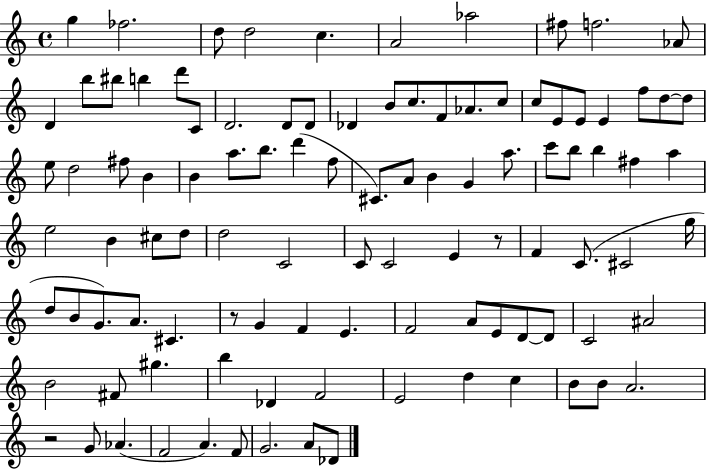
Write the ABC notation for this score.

X:1
T:
M:C
L:1/8
K:C
g2 _f6 | d d4 c3 | A4 _a4 | ^f =f6 _A |
D2 b ^b =b2 d' C | D6 D D | _D2 B c3/2 F _A3/2 c | c E E E2 f d- d |
e d4 ^f B2 | B2 a3/2 b3/2 (d'2 f | ^C3/2) A B2 G2 a3/2 | c' b b2 ^f2 a2 |
e4 B2 ^c d | d4 C4 | C C4 E2 z | F2 (C3/2 ^C4 g/2 |
d B G3/2) A3/2 ^C3 | z G2 F2 E3 | F4 A E D- D | C4 ^A4 |
B4 ^F ^g3 | b2 _D2 F4 | E4 d2 c2 | B B A6 |
z4 G (_A3 | F4 A3) F | G6 A _D |]